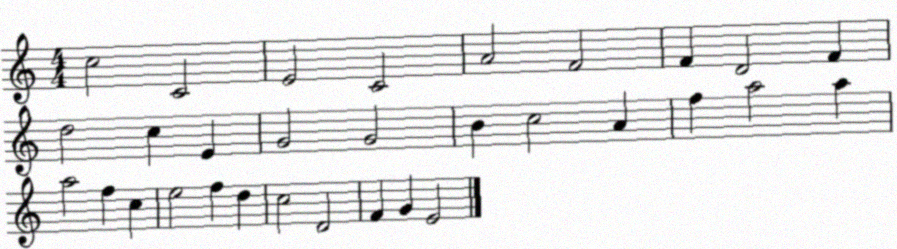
X:1
T:
M:4/4
L:1/8
K:C
c4 C4 | E4 C4 | A4 F4 | F2 D4 F2 |
d4 c2 E2 | G4 G4 | B2 c4 A2 | f2 a4 a2 |
a4 f2 c2 | e4 f2 d2 | c4 D4 | F2 G2 E4 |]